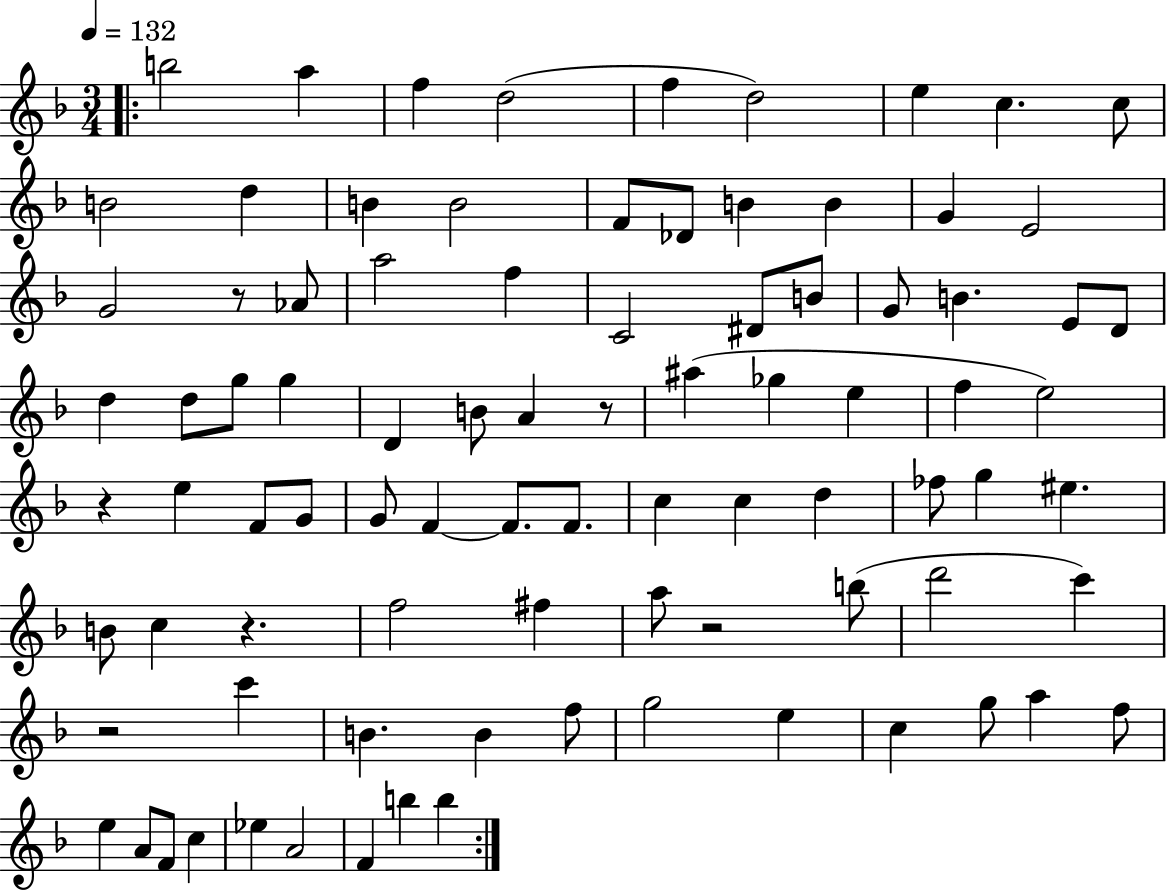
{
  \clef treble
  \numericTimeSignature
  \time 3/4
  \key f \major
  \tempo 4 = 132
  \repeat volta 2 { \bar ".|:" b''2 a''4 | f''4 d''2( | f''4 d''2) | e''4 c''4. c''8 | \break b'2 d''4 | b'4 b'2 | f'8 des'8 b'4 b'4 | g'4 e'2 | \break g'2 r8 aes'8 | a''2 f''4 | c'2 dis'8 b'8 | g'8 b'4. e'8 d'8 | \break d''4 d''8 g''8 g''4 | d'4 b'8 a'4 r8 | ais''4( ges''4 e''4 | f''4 e''2) | \break r4 e''4 f'8 g'8 | g'8 f'4~ f'8. f'8. | c''4 c''4 d''4 | fes''8 g''4 eis''4. | \break b'8 c''4 r4. | f''2 fis''4 | a''8 r2 b''8( | d'''2 c'''4) | \break r2 c'''4 | b'4. b'4 f''8 | g''2 e''4 | c''4 g''8 a''4 f''8 | \break e''4 a'8 f'8 c''4 | ees''4 a'2 | f'4 b''4 b''4 | }
}